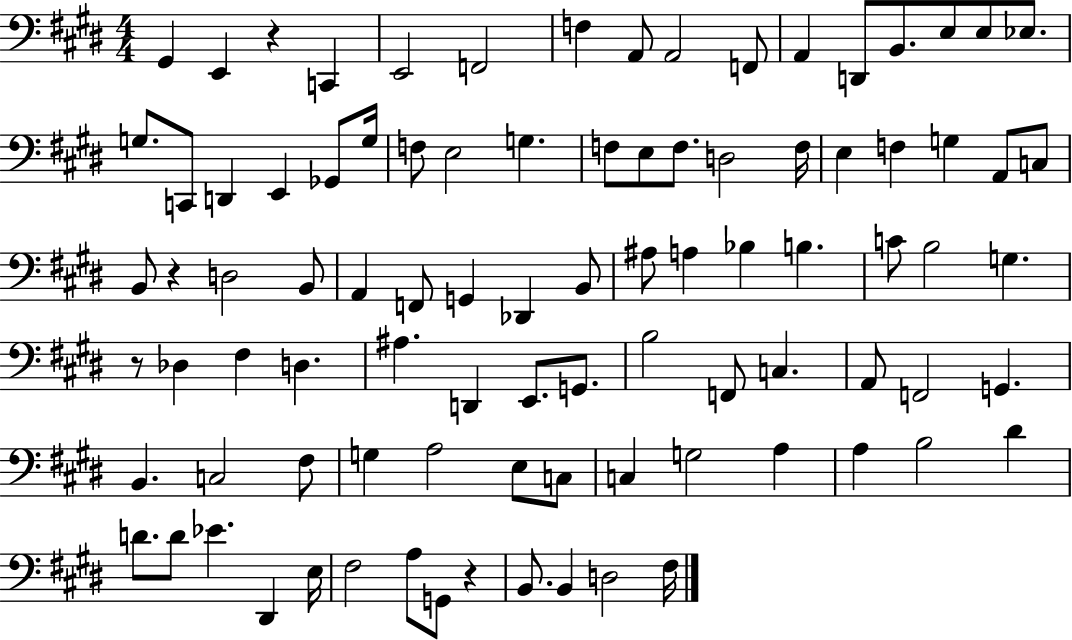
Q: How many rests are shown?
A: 4